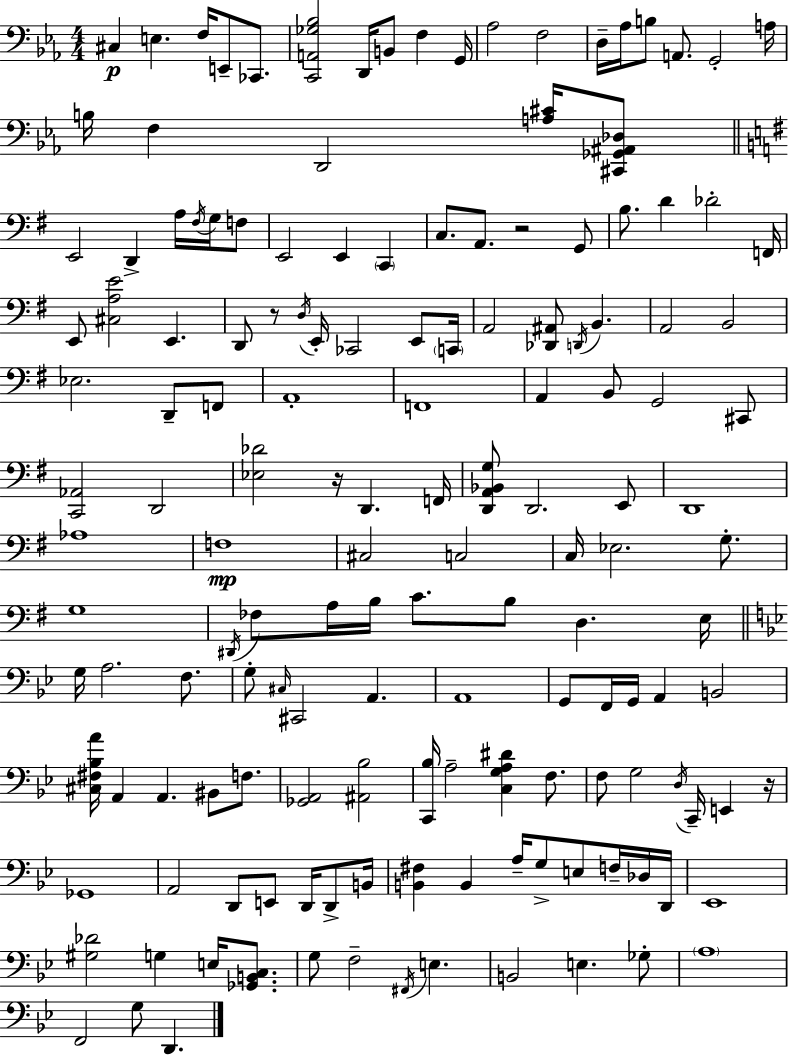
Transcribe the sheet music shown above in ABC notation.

X:1
T:
M:4/4
L:1/8
K:Cm clef=bass
!p!^C,2 =E,3 F,/2 !tenuto!=E,, _C,,3/2 | [C,,=A,,_G,B,]4 D,,/2 =B,, F,2 =G,,/2 | A,4 F,4 | !tenuto!D,/2 A,/2 =B, =A,,3/2 .G,,4 =A,/2 |
=B,/2 F,2 D,,4 [=A,^C]/2 [^C,,_G,,^A,,_D,] ||
K:Em clef=bass
E,,4 !accent!D,,2 A,/2 {/F,/2} G,/2 =F, | E,,4 E,,2 C,,2 | C,3/2 A,,3/2 z4 G,, | B,3/2 D2 ._D4 =F,,/2 |
E,, [^C,A,E]4 E,,3 | D,, z {/D,/2} .E,,/2 _C,,4 E,, =C,,/2 | A,,4 [_D,,^A,,] {/=D,,/2} B,,3 | A,,4 B,,4 |
_E,6 !tenuto!D,, =F,, | .A,,8 | =F,,8 | A,,2 B,, G,,4 ^C,, |
[C,,_A,,]4 D,,4 | [_E,_D]4 z/2 =D,,3 =F,,/2 | [D,,A,,_B,,G,] D,,6 E,, | D,,8 |
_A,8 | !mp!=F,8 | ^C,4 =C,4 | C,/2 _E,6 .G,3/2 |
G,8 | {/^D,,/2} _F, A,/2 B,/2 C3/2 B, =D,3 E,/2 ||
K:Gm clef=bass
G,/2 A,6 F,3/2 | .G, {^C,/2} ^C,,4 A,,3 | A,,8 | G,, F,,/2 G,,/2 A,,2 =B,,4 |
[^C,^F,B,A]/2 A,,2 A,,3 ^B,, =F,3/2 | [_G,,A,,]4 [^A,,B,]4 | [C,,B,]/2 !tenuto!A,4 [C,G,A,^D]2 F,3/2 | F, G,4 {/D,/2} !tenuto!C,,/2 =E,,2 z/2 |
_G,,8 | A,,4 D,, =E,, D,,/2 !accent!D,, =B,,/2 | [=B,,^F,]2 =B,,2 !tenuto!A,/2 !accent!G, =E, !tenuto!=F,/2 _D,/2 =D,,/2 | E,,8 |
[^G,_D]4 =G,2 =E,/2 [_G,,=B,,C,]3/2 | G, !tenuto!F,4 {/^F,,/2} =E,3 | =B,,4 =E,3 ._G, | A,8 |
F,,4 G, D,,3 |]